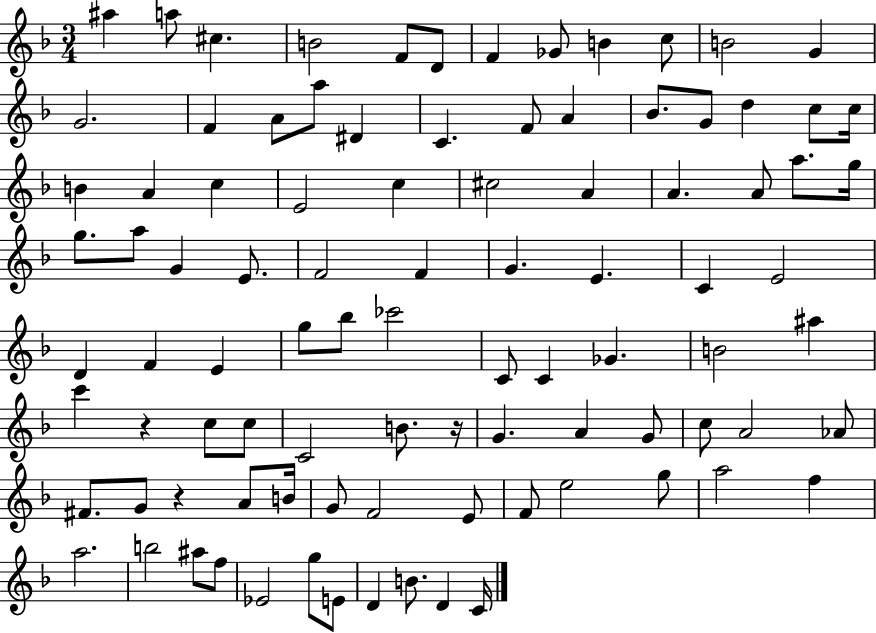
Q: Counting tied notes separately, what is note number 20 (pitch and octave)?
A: A4